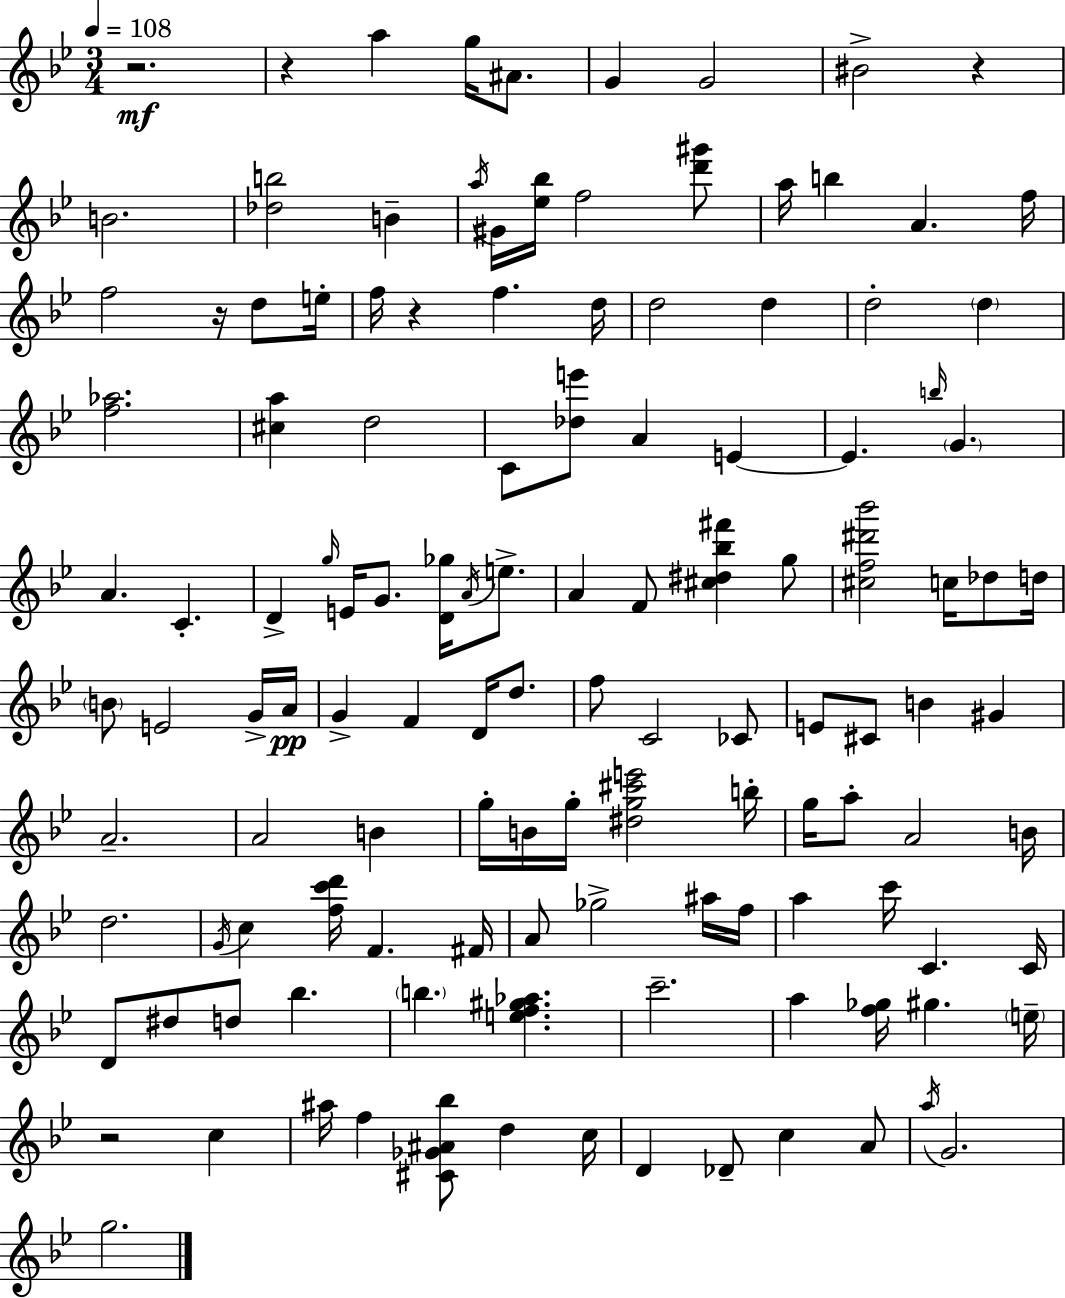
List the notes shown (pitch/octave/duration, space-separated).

R/h. R/q A5/q G5/s A#4/e. G4/q G4/h B#4/h R/q B4/h. [Db5,B5]/h B4/q {A5/s} G#4/s [Eb5,Bb5]/s F5/h [D6,G#6]/e A5/s B5/q A4/q. F5/s F5/h R/s D5/e E5/s F5/s R/q F5/q. D5/s D5/h D5/q D5/h D5/q [F5,Ab5]/h. [C#5,A5]/q D5/h C4/e [Db5,E6]/e A4/q E4/q E4/q. {B5/s} G4/q. A4/q. C4/q. D4/q {G5/s} E4/s G4/e. [D4,Gb5]/s {A4/s} E5/e. A4/q F4/e [C#5,D#5,Bb5,F#6]/q G5/e [C#5,F5,D#6,Bb6]/h C5/s Db5/e D5/s B4/e E4/h G4/s A4/s G4/q F4/q D4/s D5/e. F5/e C4/h Cb4/e E4/e C#4/e B4/q G#4/q A4/h. A4/h B4/q G5/s B4/s G5/s [D#5,G5,C#6,E6]/h B5/s G5/s A5/e A4/h B4/s D5/h. {G4/s} C5/q [F5,C6,D6]/s F4/q. F#4/s A4/e Gb5/h A#5/s F5/s A5/q C6/s C4/q. C4/s D4/e D#5/e D5/e Bb5/q. B5/q. [E5,F5,G#5,Ab5]/q. C6/h. A5/q [F5,Gb5]/s G#5/q. E5/s R/h C5/q A#5/s F5/q [C#4,Gb4,A#4,Bb5]/e D5/q C5/s D4/q Db4/e C5/q A4/e {A5/s} G4/h. G5/h.